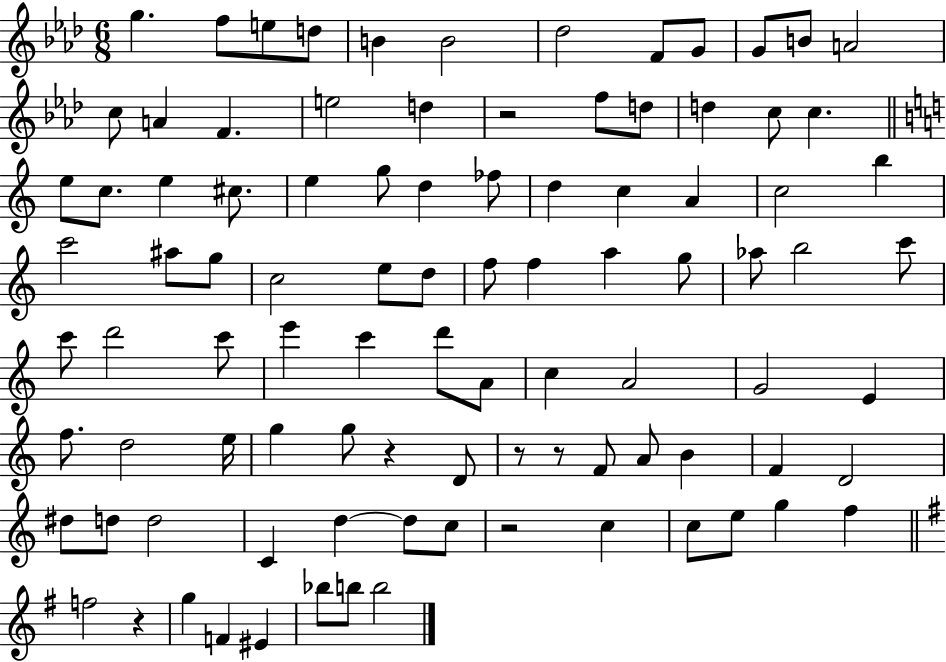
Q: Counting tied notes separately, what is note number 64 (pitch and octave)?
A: G5